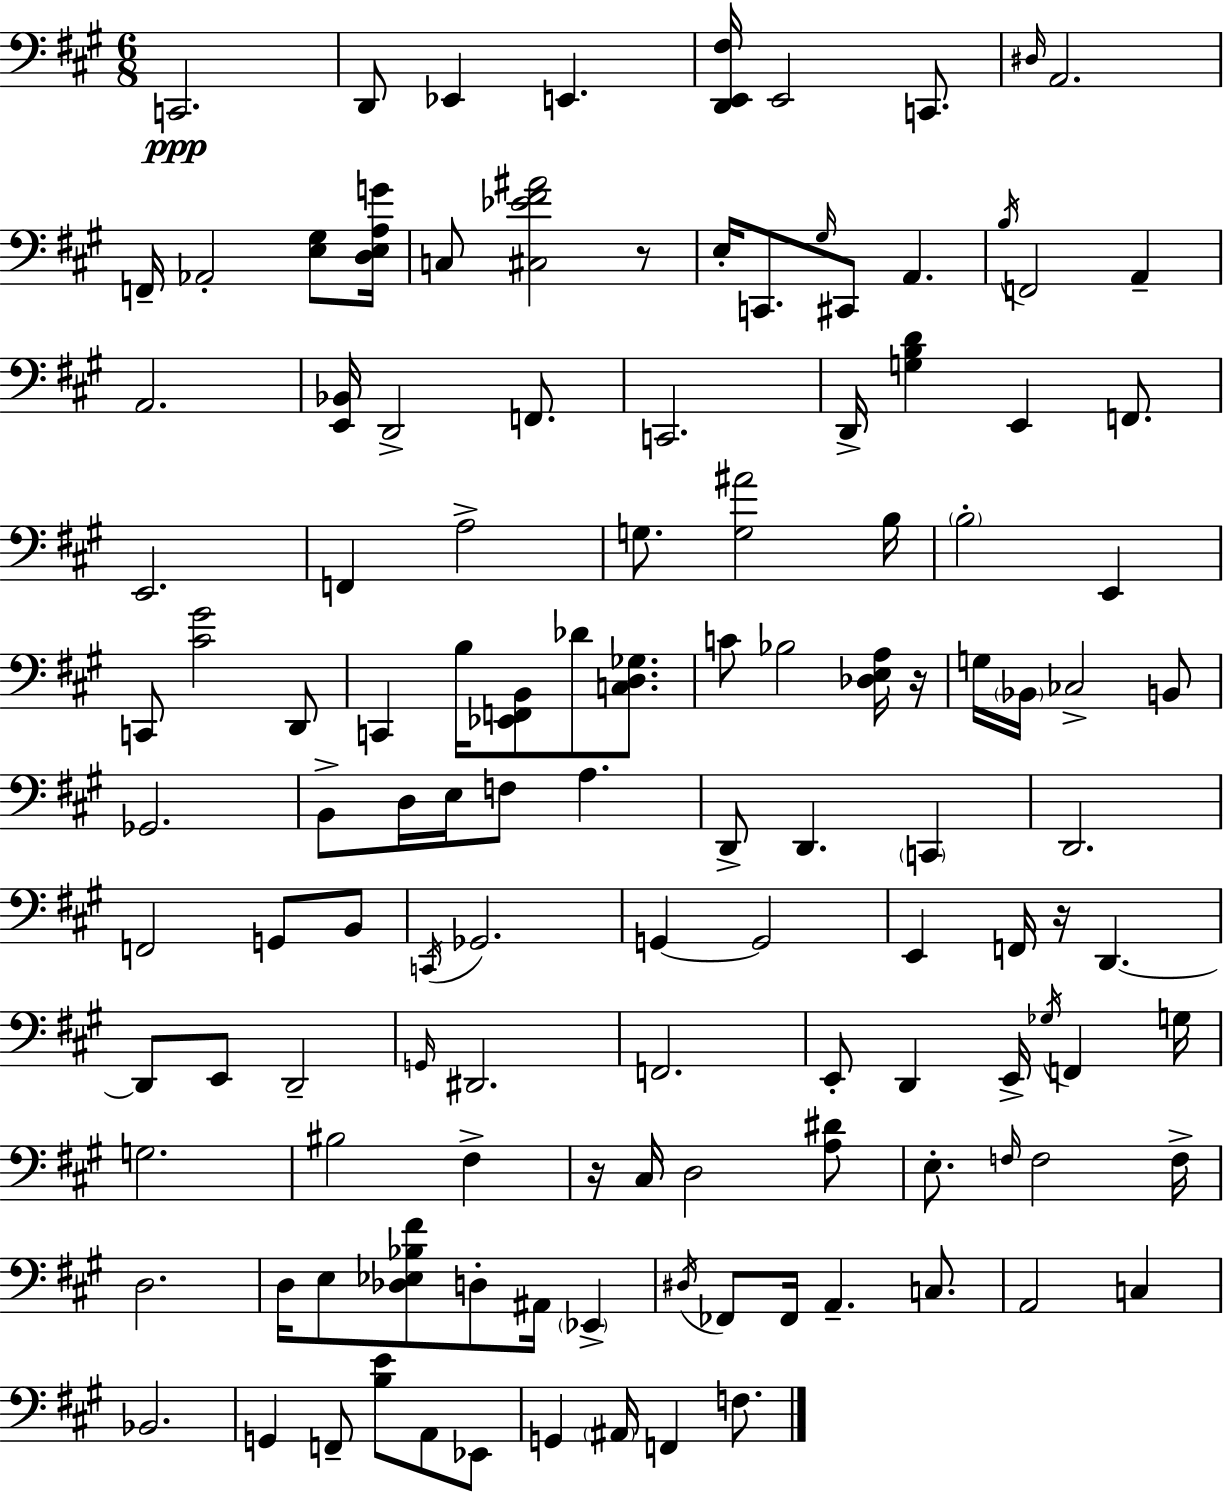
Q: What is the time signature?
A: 6/8